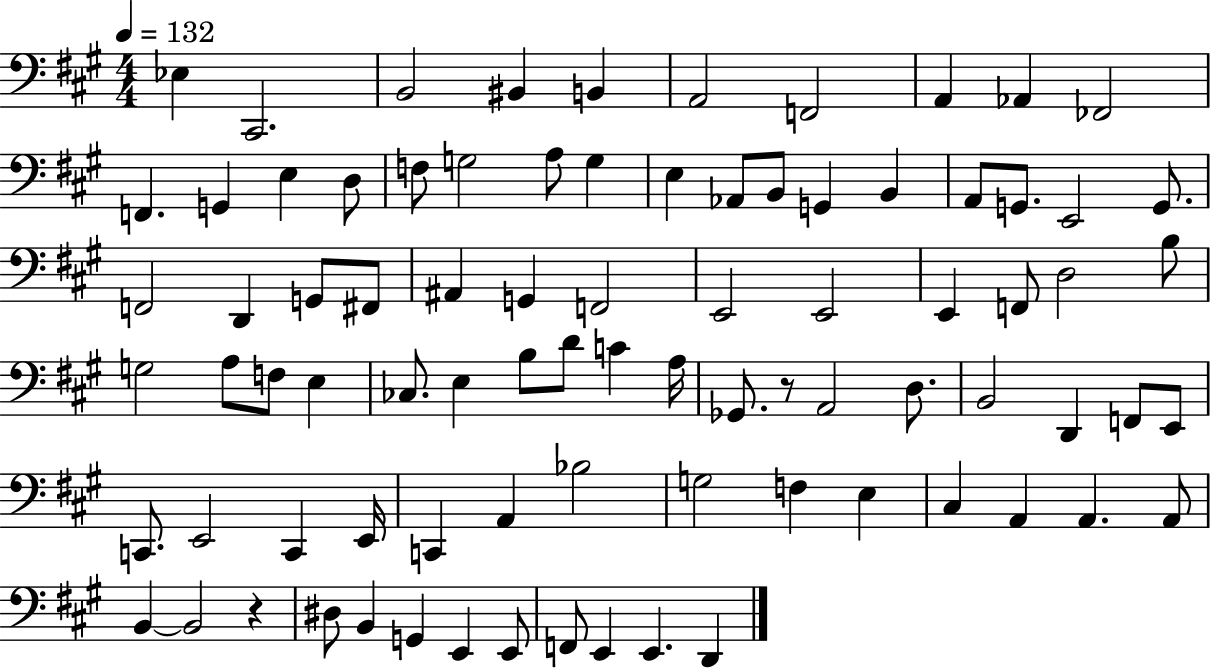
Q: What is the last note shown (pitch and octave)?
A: D2